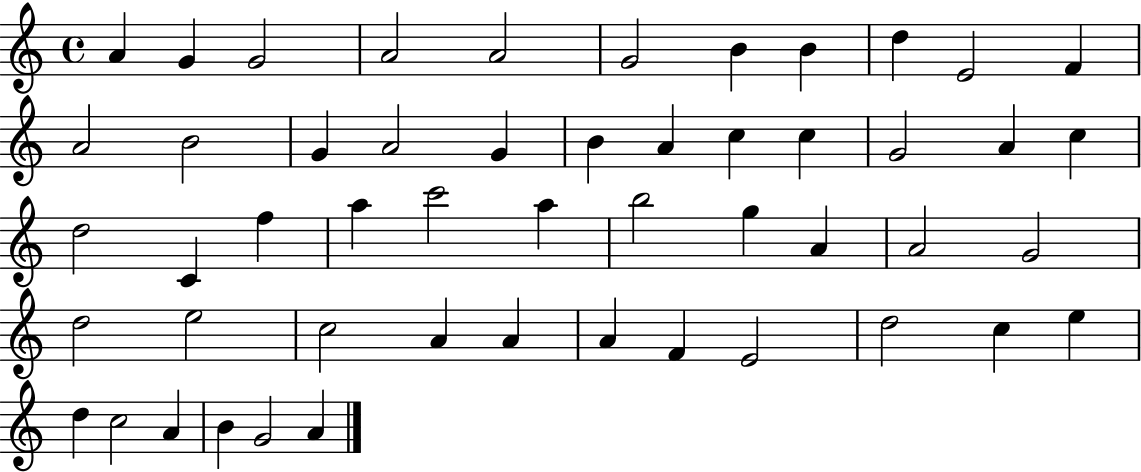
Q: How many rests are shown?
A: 0